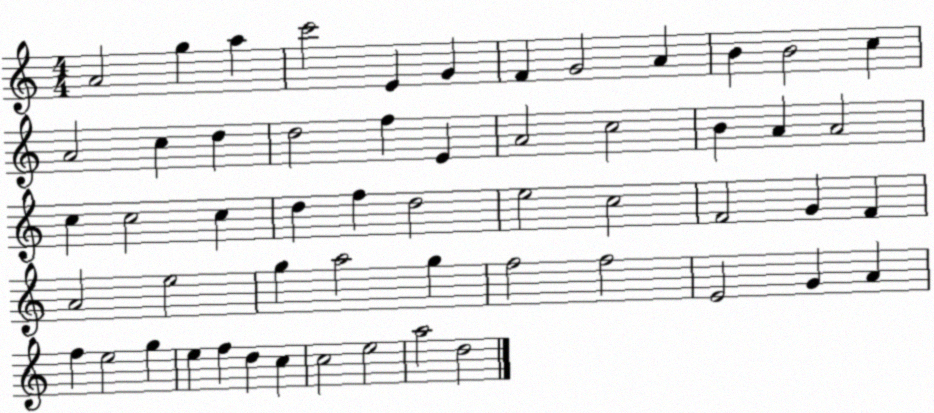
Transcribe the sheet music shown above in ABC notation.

X:1
T:
M:4/4
L:1/8
K:C
A4 g2 a2 | c'4 E2 G2 | F2 G4 A2 | B2 B4 c2 |
A4 c2 d2 | d4 f2 E2 | A4 c4 | B2 A2 A4 |
c2 c4 c2 | d2 f2 d4 | e4 c4 | F4 G2 F2 |
A4 e4 | g2 a4 g2 | f4 f4 | E4 G2 A2 |
f2 e4 g2 | e2 f2 d2 c2 | c4 e4 | a4 d4 |]